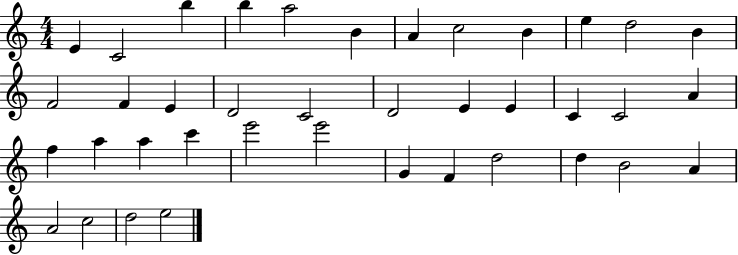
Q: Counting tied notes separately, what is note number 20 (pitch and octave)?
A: E4